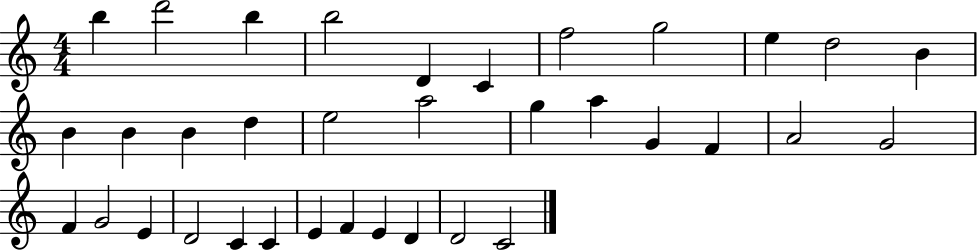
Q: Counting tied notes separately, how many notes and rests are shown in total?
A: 35